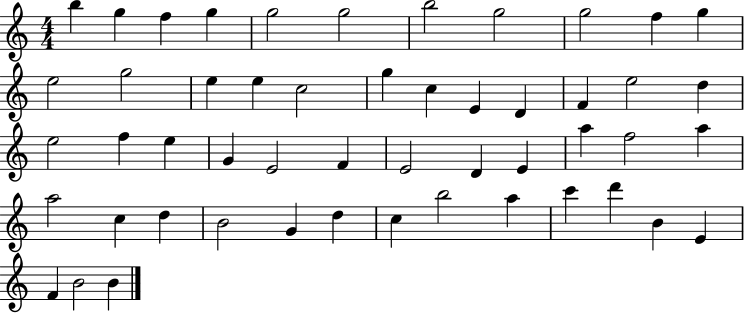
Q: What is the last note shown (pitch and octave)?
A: B4